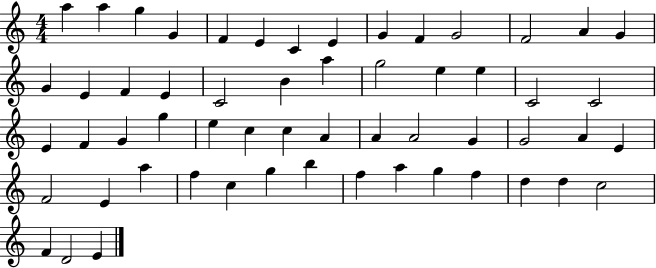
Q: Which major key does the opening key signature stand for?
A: C major